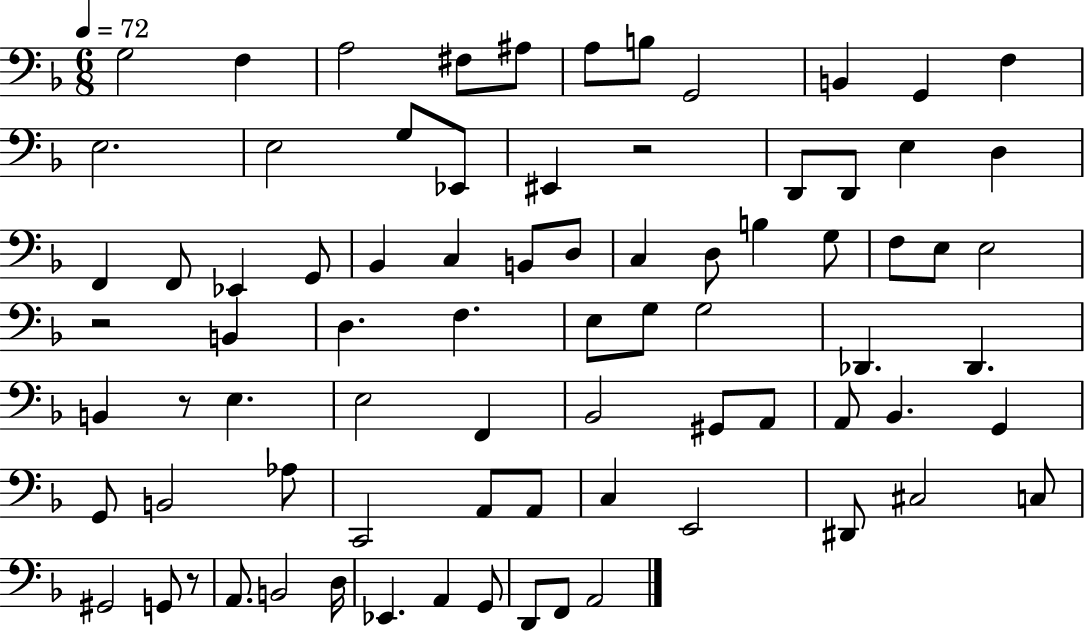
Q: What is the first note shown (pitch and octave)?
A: G3